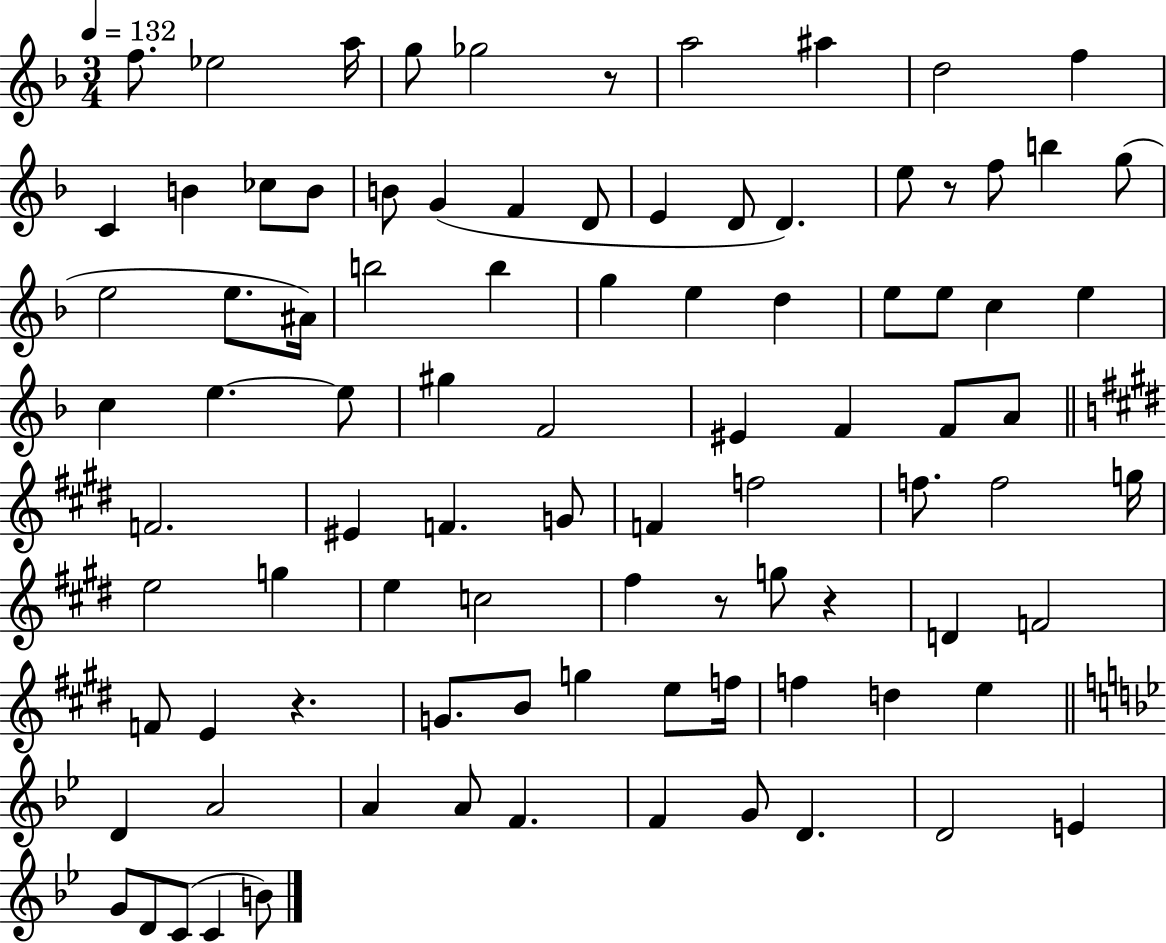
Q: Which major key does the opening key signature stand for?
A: F major